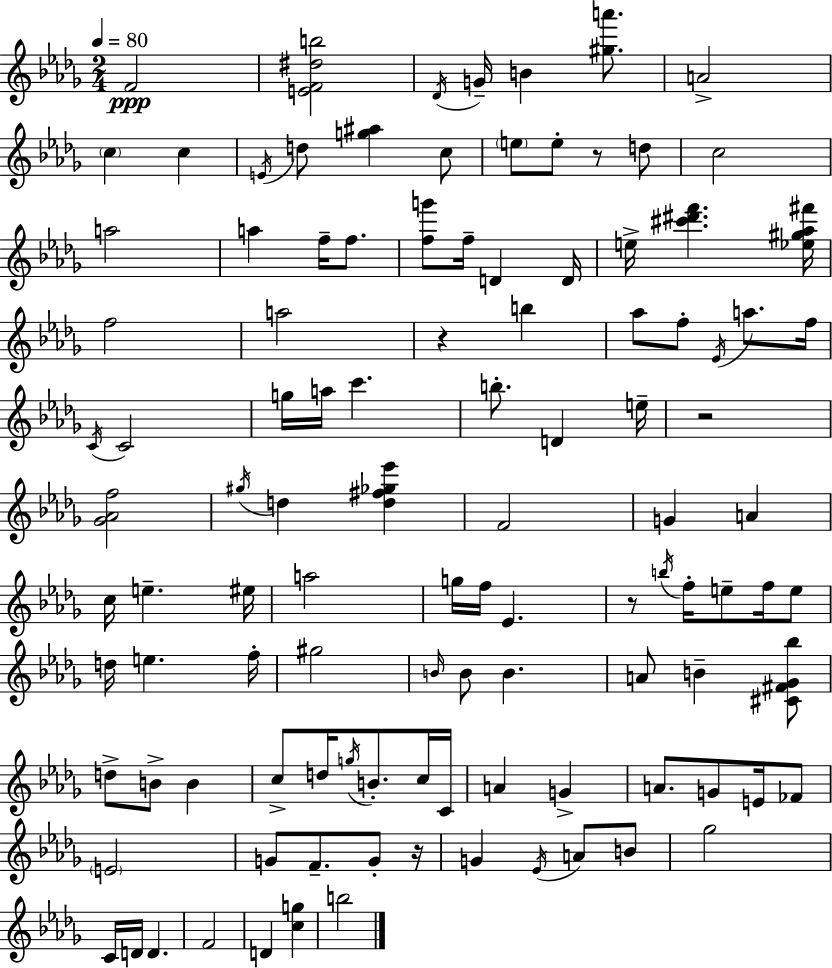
X:1
T:
M:2/4
L:1/8
Q:1/4=80
K:Bbm
!ppp!F4 | [=EF^d=b]4 | {/D/2} !tenuto!=G/2 =B2 [^g=a']3/2 | !accent!=A4 |
c2 c2 | {/=E/2} =d [=g^a]2 c | =e .=e z =d | c4 |
=a4 | =a2 !tenuto!f/2 f3/2 | [f=g'] !tenuto!f/2 =D2 =D/2 | !accent!=e/2 [^c'^d'f']3 [_e^ga^f']/2 |
f4 | =a4 | z2 =b2 | a .f {/E/2} =a3/2 f/2 |
{/C/2} C4 | =g/2 =a/2 c'3 | .=b3/2 =D2 !tenuto!=e/2 | z4 |
[GAf]4 | {/^g/2} =d2 [=d^f_ge']2 | F4 | =G2 =A2 |
c/2 !tenuto!=e3 ^e/2 | =a4 | =g/2 f/2 E3 | z {/=b/2} .f/2 !tenuto!=e f/2 =e |
=d/2 =e3 .f/2 | ^g4 | {=B/2} =B =B3 | =A !tenuto!=B2 [^C^FG_b] |
!accent!=d !accent!=B =B2 | !accent!c =d/2 {/=g/2} .=B3/2 c/2 C/2 | =A2 !accent!=G2 | =A3/2 =G =E/2 _F |
=E4 | =G !tenuto!F3/2 .=G z/2 | =G2 {/E/2} =A =B | g4 |
C/2 =D/2 =D3 | F4 | =D2 [c=g]2 | =b4 |]